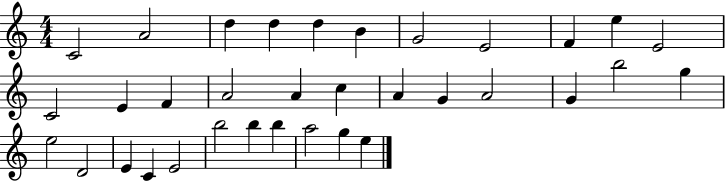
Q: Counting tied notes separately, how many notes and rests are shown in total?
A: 34